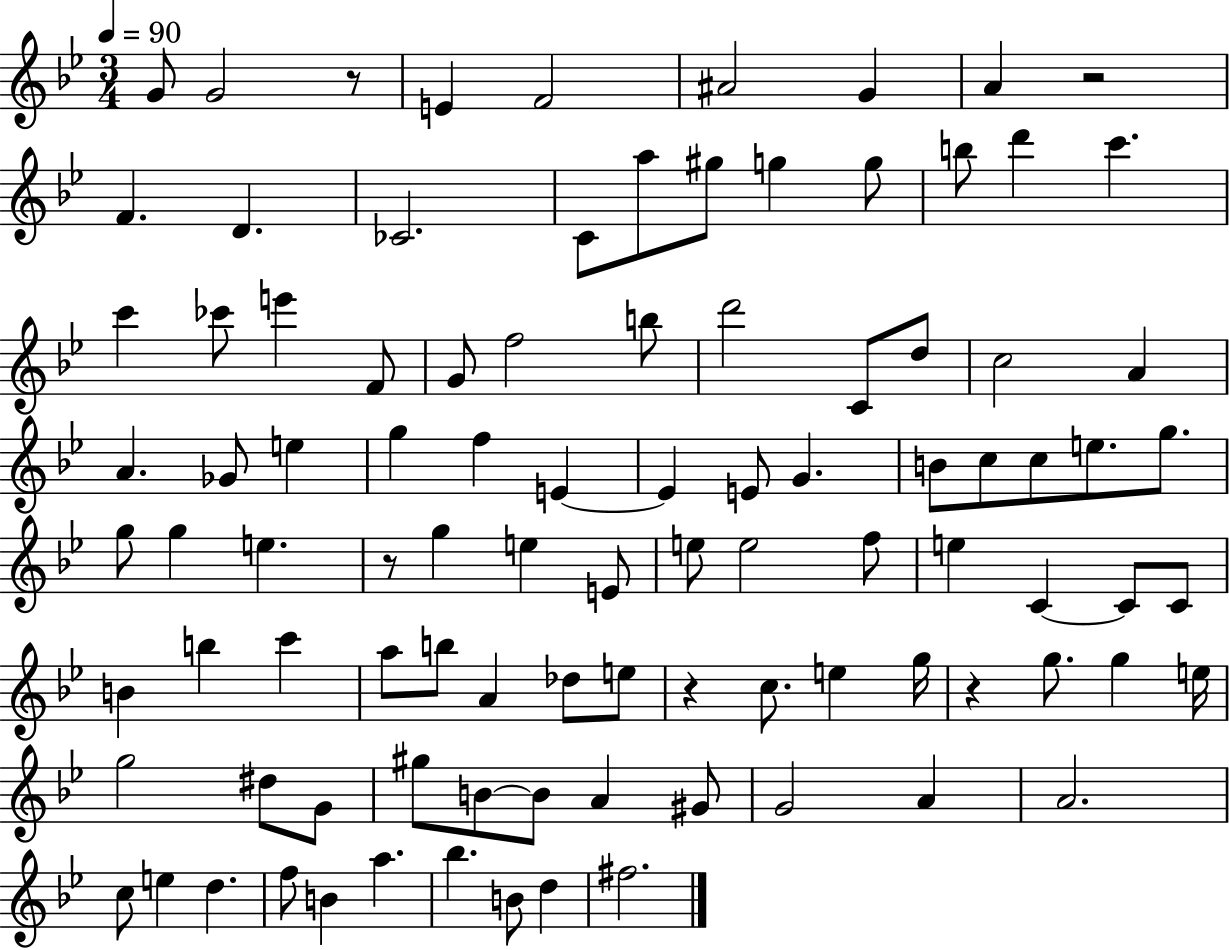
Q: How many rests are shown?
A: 5